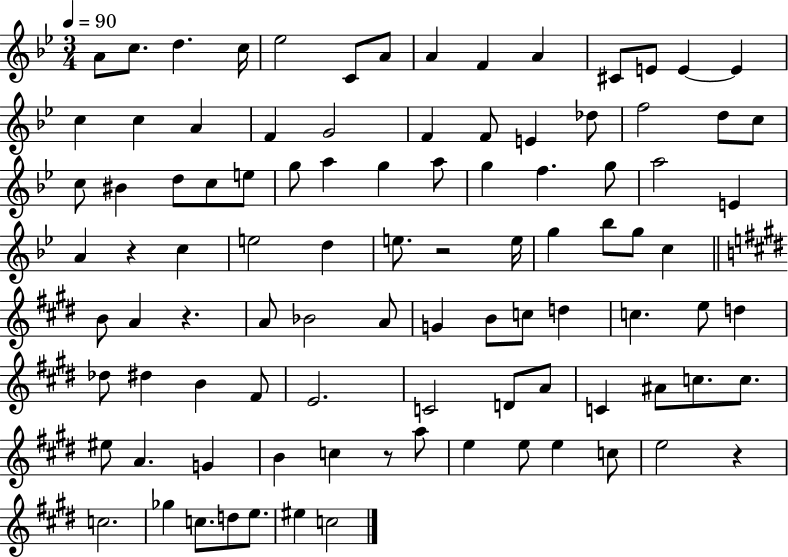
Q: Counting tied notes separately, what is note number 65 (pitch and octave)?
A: B4